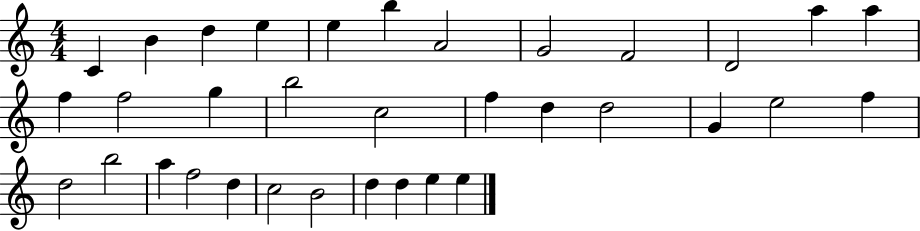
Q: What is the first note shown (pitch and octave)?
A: C4